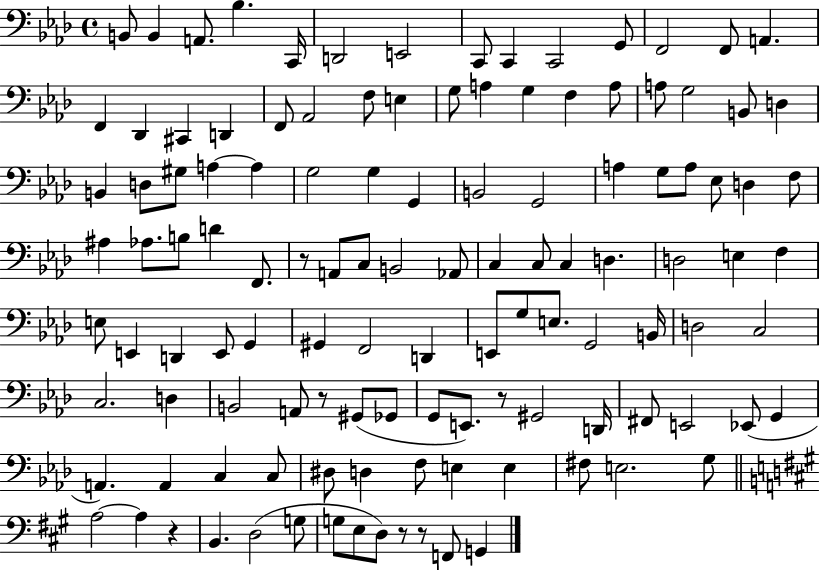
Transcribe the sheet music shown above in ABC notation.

X:1
T:
M:C
L:1/8
K:Ab clef=bass
=B,, =B,,2 =A,,3/2 _B,3 C,,/2 | =D,,4 =E,,4 | C,, C,,2 C,,4 G,, | F,,4 F,, =A,,3 |
F,,2 D,,2 ^C,,2 =D,,2 | F,, A,,4 F, =E,2 | G, =A,2 G,2 F,2 =A, | =A, G,4 =B,, =D,2 |
=B,,2 =D, ^G, =A,2- =A,2 | G,4 G,2 G,,2 | =B,,4 G,,4 | =A,2 G, =A, E, =D,2 F, |
^A,2 _A,3/2 =B, =D2 F,,3/2 | z =A,, C, =B,,4 _A,, | C,2 C, C,2 =D,3 | =D,4 =E,2 F,2 |
=E, =E,,2 =D,,2 =E,, G,,2 | ^G,,2 F,,4 =D,,2 | =E,, G, =E,3/2 G,,4 =B,,/2 | =D,4 C,4 |
C,6 =D,2 | =B,,4 =A,, z (^G,, _G,, | G,, =E,,3/2) z ^G,,4 =D,,/2 | ^F,, =E,,4 (_E,, G,,2 |
=A,,3) =A,,2 C,2 C, | ^D, =D,2 F, =E,2 =E,2 | ^F, =E,6 G, ||
K:A clef=bass
A,4- A,2 z2 | B,,3 (D,4 =G, | =G, E, D,) z z =F,, =G,,2 |]